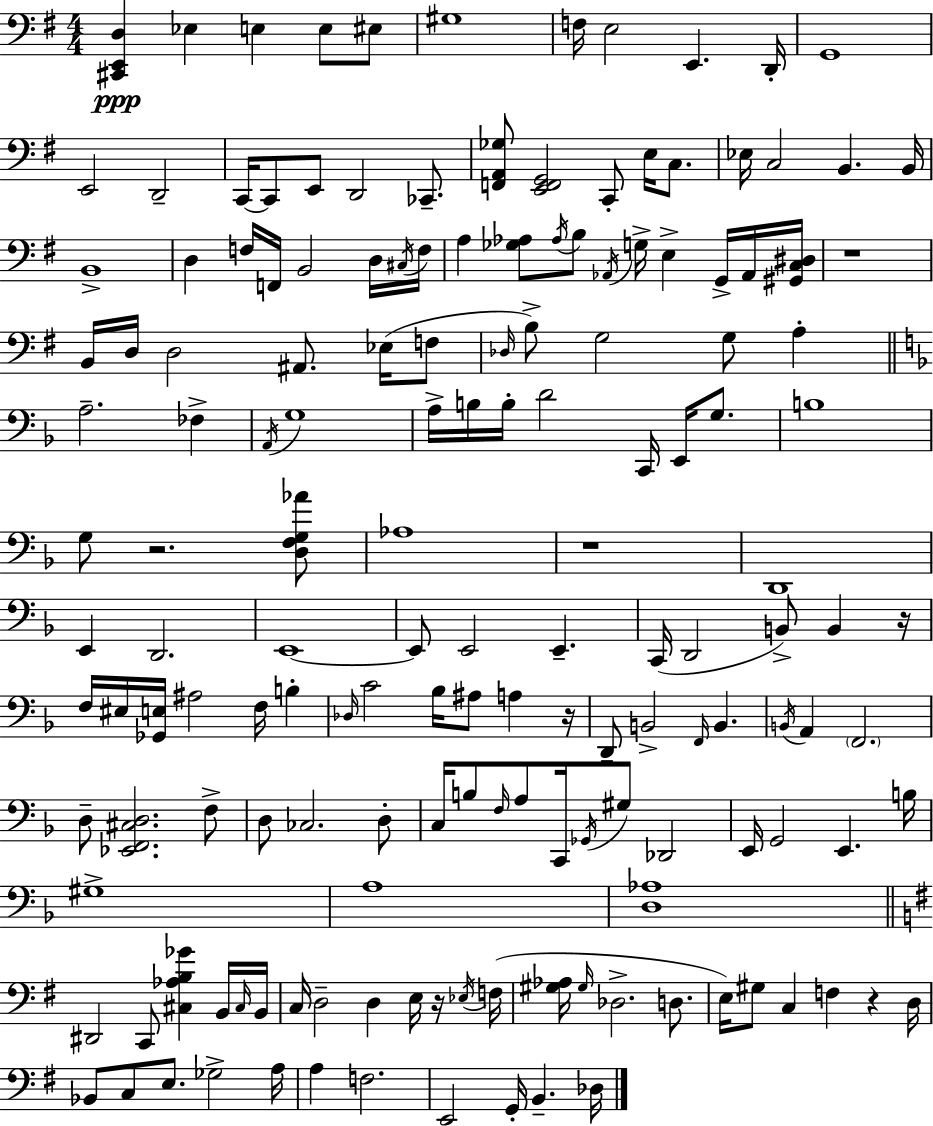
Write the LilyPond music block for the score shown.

{
  \clef bass
  \numericTimeSignature
  \time 4/4
  \key g \major
  <cis, e, d>4\ppp ees4 e4 e8 eis8 | gis1 | f16 e2 e,4. d,16-. | g,1 | \break e,2 d,2-- | c,16~ c,8 e,8 d,2 ces,8.-- | <f, a, ges>8 <e, f, g,>2 c,8-. e16 c8. | ees16 c2 b,4. b,16 | \break b,1-> | d4 f16 f,16 b,2 d16 \acciaccatura { cis16 } f16 | a4 <ges aes>8 \acciaccatura { aes16 } b8 \acciaccatura { aes,16 } g16-> e4-> g,16-> aes,16 <gis, c dis>16 | r1 | \break b,16 d16 d2 ais,8. ees16( f8 | \grace { des16 } b8->) g2 g8 a4-. | \bar "||" \break \key f \major a2.-- fes4-> | \acciaccatura { a,16 } g1 | a16-> b16 b16-. d'2 c,16 e,16 g8. | b1 | \break g8 r2. <d f g aes'>8 | aes1 | r1 | d,1 | \break e,4 d,2. | e,1~ | e,8 e,2 e,4.-- | c,16( d,2 b,8->) b,4 r16 | \break f16 eis16 <ges, e>16 ais2 f16 b4-. | \grace { des16 } c'2 bes16 ais8 a4 r16 | d,8-- b,2-> \grace { f,16 } b,4. | \acciaccatura { b,16 } a,4 \parenthesize f,2. | \break d8-- <ees, f, cis d>2. f8-> | d8 ces2. d8-. | c16 b8 \grace { f16 } a8 c,16 \acciaccatura { ges,16 } gis8 des,2 | e,16 g,2 e,4. b16 | \break gis1-> | a1 | <d aes>1 | \bar "||" \break \key e \minor dis,2 c,8 <cis aes b ges'>4 b,16 \grace { cis16 } b,16 | c16 d2-- d4 e16 r16 \acciaccatura { ees16 } f16( | <gis aes>16 \grace { gis16 } des2.-> d8. | e16) gis8 c4 f4 r4 d16 | \break bes,8 c8 e8. ges2-> a16 | a4 f2. | e,2 g,16-. b,4.-- des16 | \bar "|."
}